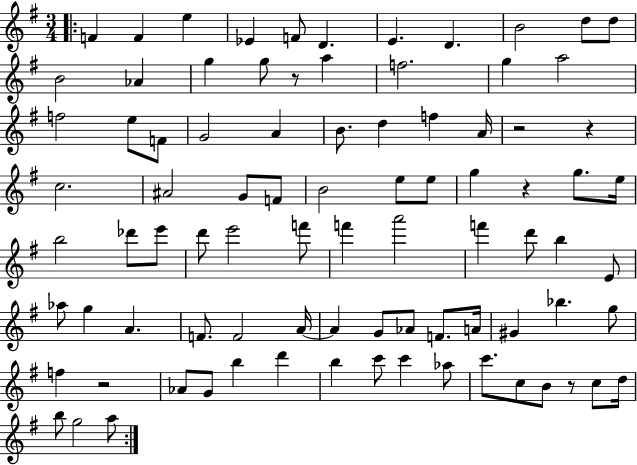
{
  \clef treble
  \numericTimeSignature
  \time 3/4
  \key g \major
  \repeat volta 2 { \bar ".|:" f'4 f'4 e''4 | ees'4 f'8 d'4. | e'4. d'4. | b'2 d''8 d''8 | \break b'2 aes'4 | g''4 g''8 r8 a''4 | f''2. | g''4 a''2 | \break f''2 e''8 f'8 | g'2 a'4 | b'8. d''4 f''4 a'16 | r2 r4 | \break c''2. | ais'2 g'8 f'8 | b'2 e''8 e''8 | g''4 r4 g''8. e''16 | \break b''2 des'''8 e'''8 | d'''8 e'''2 f'''8 | f'''4 a'''2 | f'''4 d'''8 b''4 e'8 | \break aes''8 g''4 a'4. | f'8. f'2 a'16~ | a'4 g'8 aes'8 f'8. a'16 | gis'4 bes''4. g''8 | \break f''4 r2 | aes'8 g'8 b''4 d'''4 | b''4 c'''8 c'''4 aes''8 | c'''8. c''8 b'8 r8 c''8 d''16 | \break b''8 g''2 a''8 | }
}